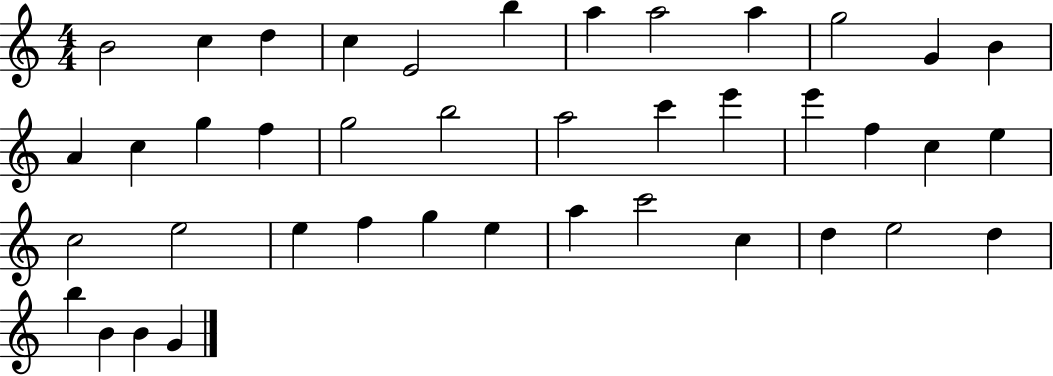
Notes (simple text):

B4/h C5/q D5/q C5/q E4/h B5/q A5/q A5/h A5/q G5/h G4/q B4/q A4/q C5/q G5/q F5/q G5/h B5/h A5/h C6/q E6/q E6/q F5/q C5/q E5/q C5/h E5/h E5/q F5/q G5/q E5/q A5/q C6/h C5/q D5/q E5/h D5/q B5/q B4/q B4/q G4/q